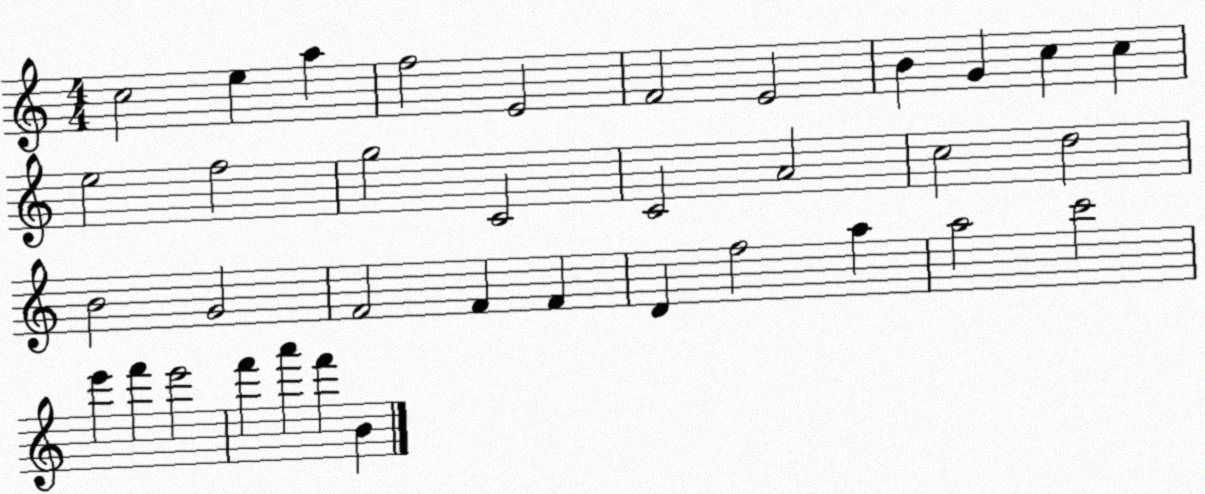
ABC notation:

X:1
T:
M:4/4
L:1/8
K:C
c4 e2 a2 | f4 E4 | F4 E4 | B2 G2 c2 c2 |
e4 f4 | g4 C4 | C4 A4 | c4 d4 |
B4 G4 | F4 F2 F2 | D2 f4 a2 | a4 c'4 |
e'2 f'2 e'4 | f'2 a'2 f'2 B2 |]